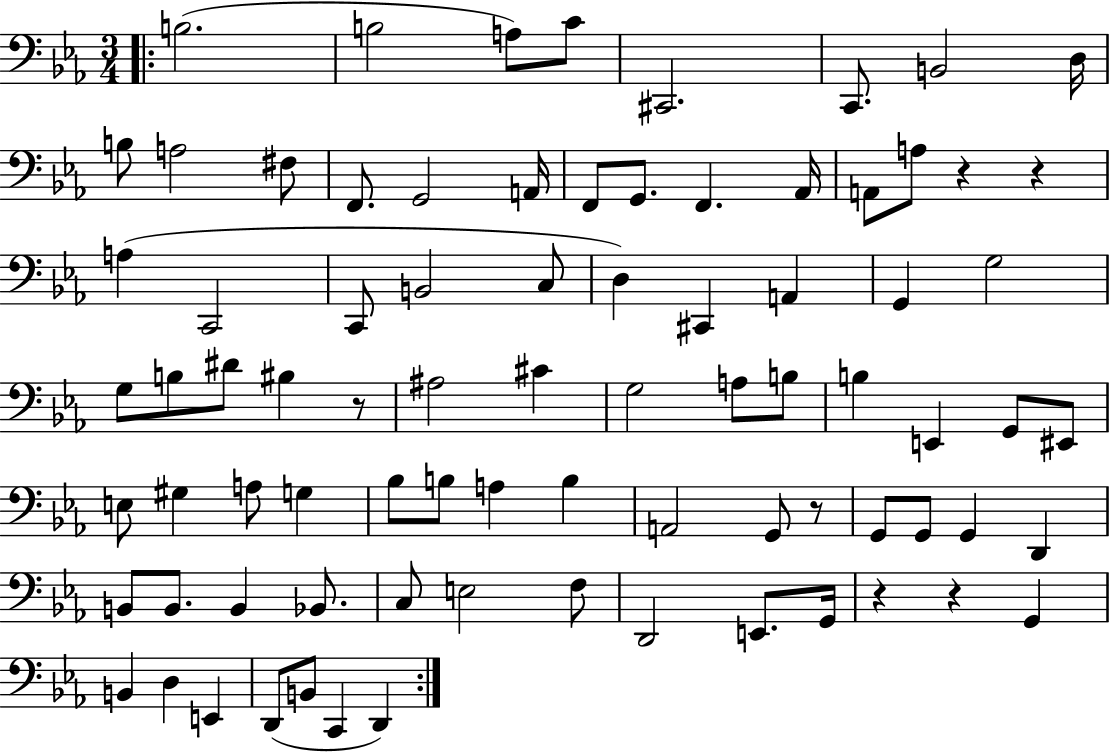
B3/h. B3/h A3/e C4/e C#2/h. C2/e. B2/h D3/s B3/e A3/h F#3/e F2/e. G2/h A2/s F2/e G2/e. F2/q. Ab2/s A2/e A3/e R/q R/q A3/q C2/h C2/e B2/h C3/e D3/q C#2/q A2/q G2/q G3/h G3/e B3/e D#4/e B#3/q R/e A#3/h C#4/q G3/h A3/e B3/e B3/q E2/q G2/e E#2/e E3/e G#3/q A3/e G3/q Bb3/e B3/e A3/q B3/q A2/h G2/e R/e G2/e G2/e G2/q D2/q B2/e B2/e. B2/q Bb2/e. C3/e E3/h F3/e D2/h E2/e. G2/s R/q R/q G2/q B2/q D3/q E2/q D2/e B2/e C2/q D2/q